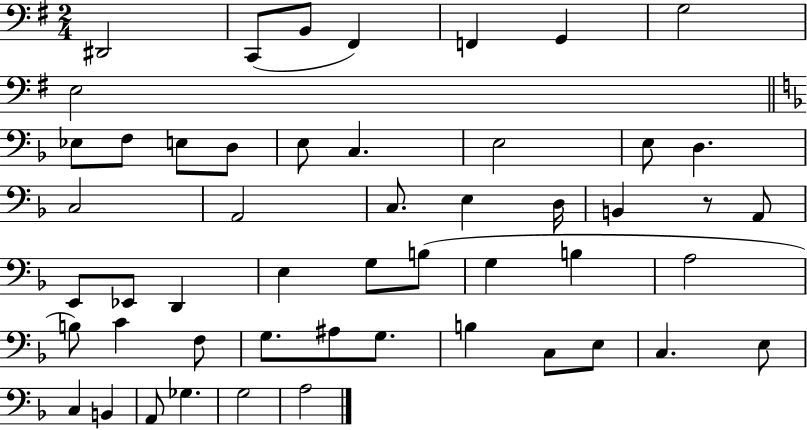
D#2/h C2/e B2/e F#2/q F2/q G2/q G3/h E3/h Eb3/e F3/e E3/e D3/e E3/e C3/q. E3/h E3/e D3/q. C3/h A2/h C3/e. E3/q D3/s B2/q R/e A2/e E2/e Eb2/e D2/q E3/q G3/e B3/e G3/q B3/q A3/h B3/e C4/q F3/e G3/e. A#3/e G3/e. B3/q C3/e E3/e C3/q. E3/e C3/q B2/q A2/e Gb3/q. G3/h A3/h